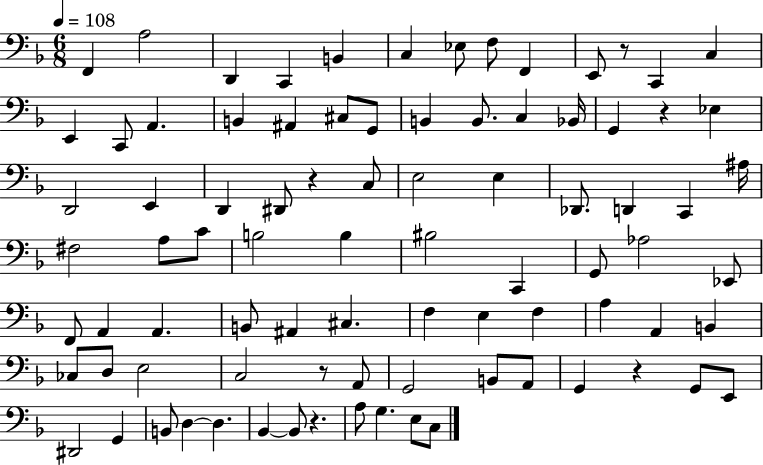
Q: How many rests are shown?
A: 6